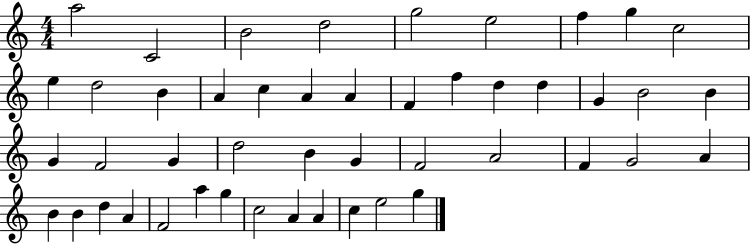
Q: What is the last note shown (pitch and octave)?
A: G5